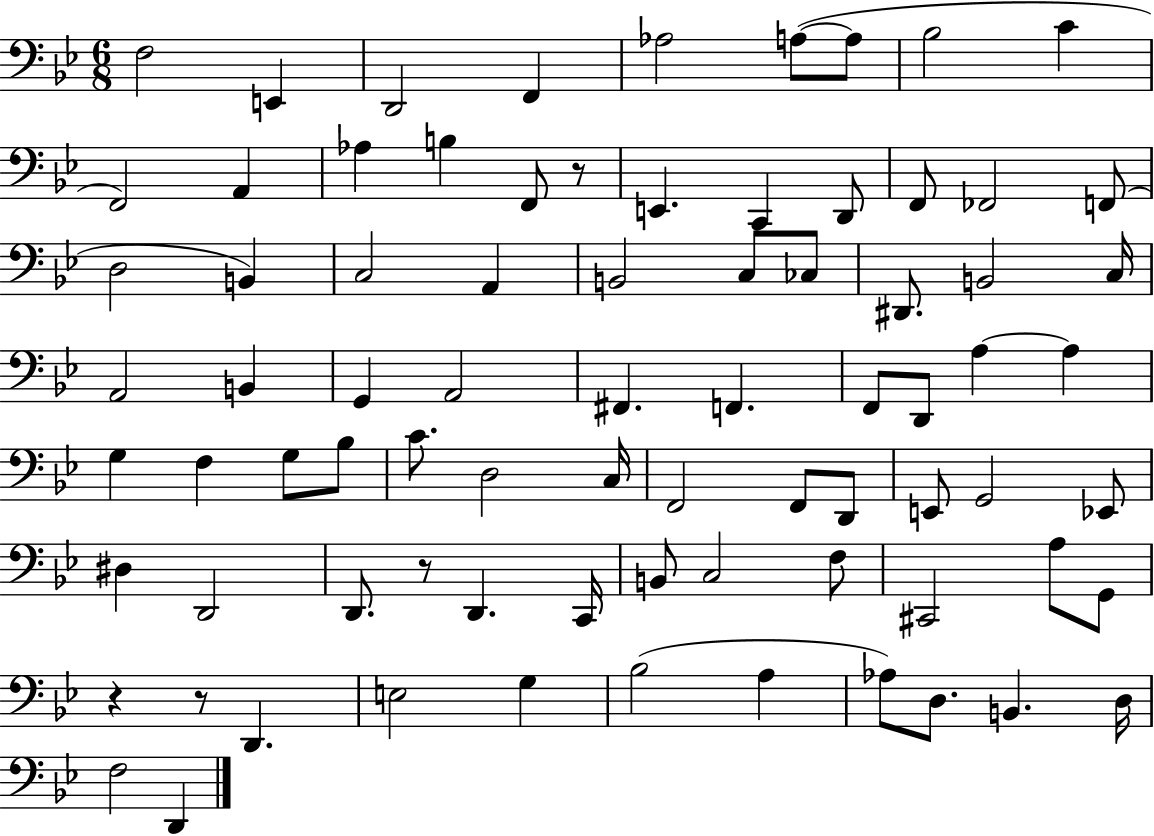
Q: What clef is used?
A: bass